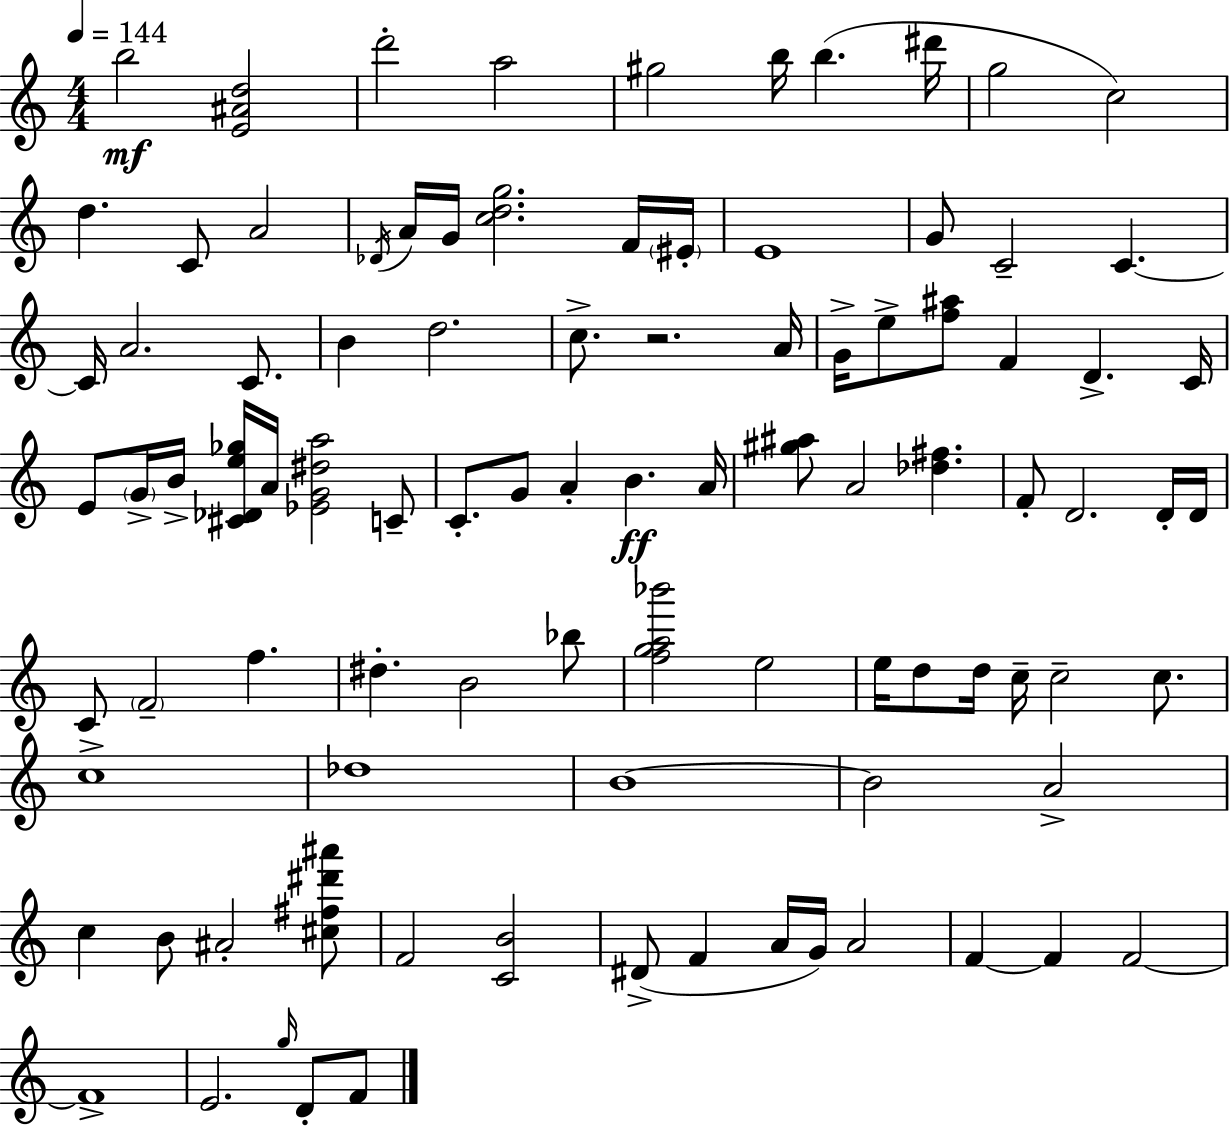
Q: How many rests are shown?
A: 1